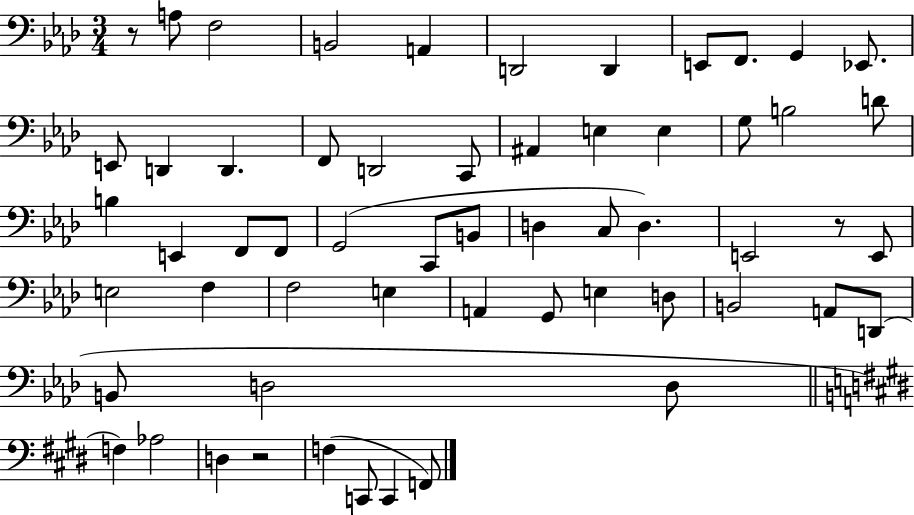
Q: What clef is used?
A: bass